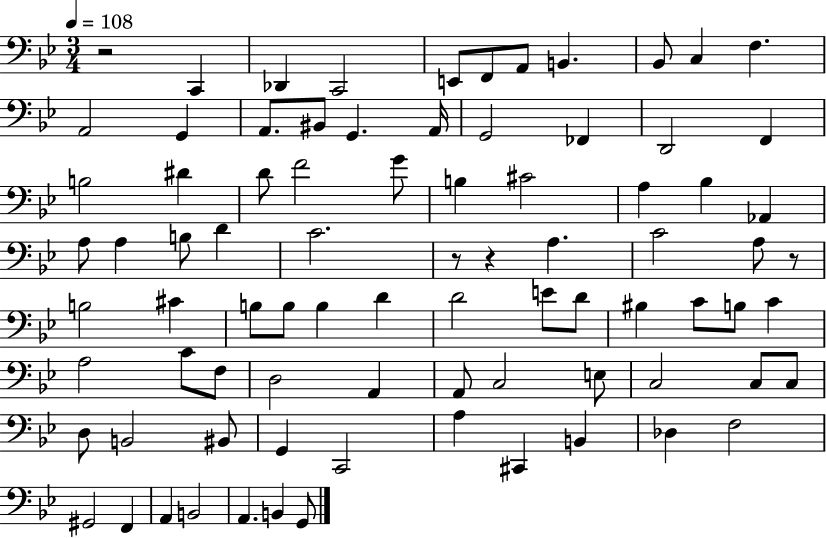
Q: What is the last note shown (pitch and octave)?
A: G2